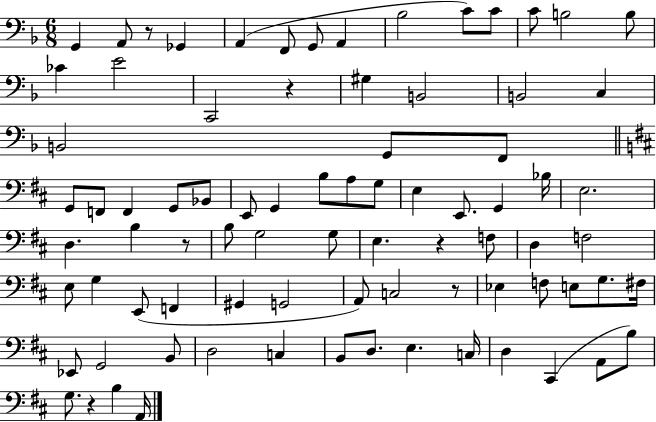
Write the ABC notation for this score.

X:1
T:
M:6/8
L:1/8
K:F clef=bass
G,,2 A,, z _G,,2 | (A,,2 F,, G,, A,,2 | B,4 C) C | C =B,4 =B, |
_C2 E4 | C,,4 z2 | ^G,2 =B,,4 | =B,,4 C,2 |
=B,,4 G,, F,, ||
K:Bm clef=bass
G,, =F,, =F,,2 G,, _B,, | E,, G,,2 B, A, G, | E,2 E,,3/2 G,,2 _B,/2 | E,6 |
D,3 B,2 z | B, G,4 G, | E,3 z2 =F, | D,2 =F,4 |
E, G,2 (E,, =F,,2 | ^G,,2 =G,,4 | A,,) =C,4 z | _E,2 =F, =E, G,3/2 ^F,/2 |
_E,, G,,4 B,, | D,4 =C,2 | B,, D,3/2 E,3 =C,/2 | D,2 (C,,2 A,, B,) |
G,3/2 z2 B,2 A,,/2 |]